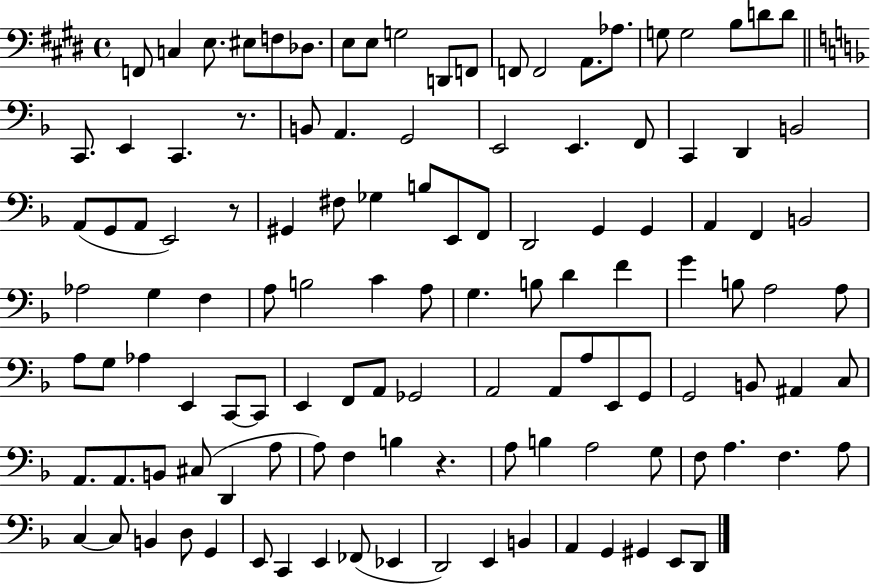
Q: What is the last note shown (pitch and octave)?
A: D2